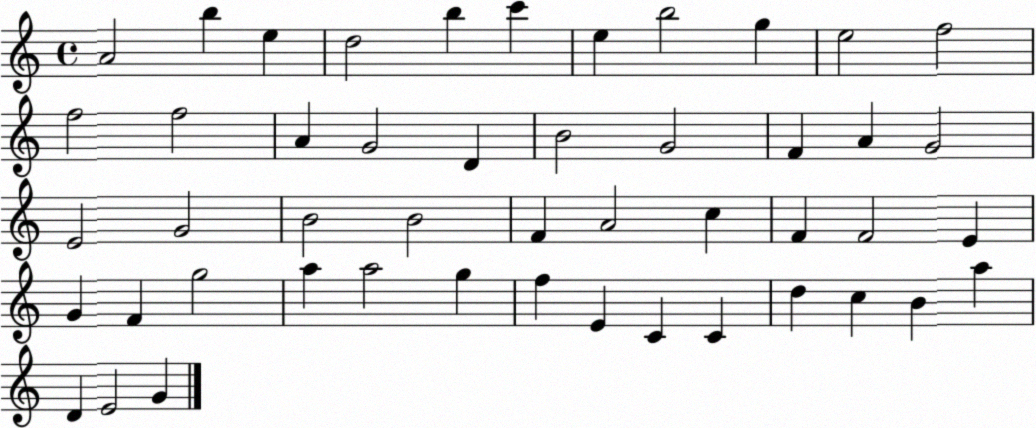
X:1
T:
M:C
L:1/8
K:C
A4 b2 e2 | d4 b2 c'2 | e2 b4 g2 | e4 f4 |
f4 f4 | A2 G4 D2 | B4 G4 | F2 A2 G4 |
E4 G4 | B4 B4 | F2 A4 c2 | F2 F4 E2 |
G2 F2 g4 | a2 a4 g2 | f2 E2 C2 C2 | d2 c2 B2 a2 |
D2 E4 G2 |]